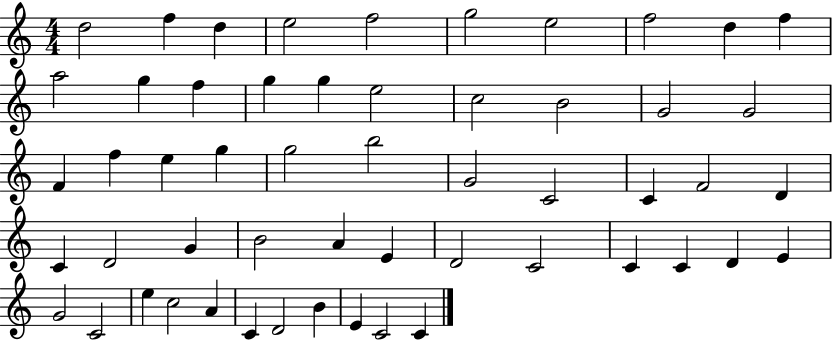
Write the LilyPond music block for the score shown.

{
  \clef treble
  \numericTimeSignature
  \time 4/4
  \key c \major
  d''2 f''4 d''4 | e''2 f''2 | g''2 e''2 | f''2 d''4 f''4 | \break a''2 g''4 f''4 | g''4 g''4 e''2 | c''2 b'2 | g'2 g'2 | \break f'4 f''4 e''4 g''4 | g''2 b''2 | g'2 c'2 | c'4 f'2 d'4 | \break c'4 d'2 g'4 | b'2 a'4 e'4 | d'2 c'2 | c'4 c'4 d'4 e'4 | \break g'2 c'2 | e''4 c''2 a'4 | c'4 d'2 b'4 | e'4 c'2 c'4 | \break \bar "|."
}